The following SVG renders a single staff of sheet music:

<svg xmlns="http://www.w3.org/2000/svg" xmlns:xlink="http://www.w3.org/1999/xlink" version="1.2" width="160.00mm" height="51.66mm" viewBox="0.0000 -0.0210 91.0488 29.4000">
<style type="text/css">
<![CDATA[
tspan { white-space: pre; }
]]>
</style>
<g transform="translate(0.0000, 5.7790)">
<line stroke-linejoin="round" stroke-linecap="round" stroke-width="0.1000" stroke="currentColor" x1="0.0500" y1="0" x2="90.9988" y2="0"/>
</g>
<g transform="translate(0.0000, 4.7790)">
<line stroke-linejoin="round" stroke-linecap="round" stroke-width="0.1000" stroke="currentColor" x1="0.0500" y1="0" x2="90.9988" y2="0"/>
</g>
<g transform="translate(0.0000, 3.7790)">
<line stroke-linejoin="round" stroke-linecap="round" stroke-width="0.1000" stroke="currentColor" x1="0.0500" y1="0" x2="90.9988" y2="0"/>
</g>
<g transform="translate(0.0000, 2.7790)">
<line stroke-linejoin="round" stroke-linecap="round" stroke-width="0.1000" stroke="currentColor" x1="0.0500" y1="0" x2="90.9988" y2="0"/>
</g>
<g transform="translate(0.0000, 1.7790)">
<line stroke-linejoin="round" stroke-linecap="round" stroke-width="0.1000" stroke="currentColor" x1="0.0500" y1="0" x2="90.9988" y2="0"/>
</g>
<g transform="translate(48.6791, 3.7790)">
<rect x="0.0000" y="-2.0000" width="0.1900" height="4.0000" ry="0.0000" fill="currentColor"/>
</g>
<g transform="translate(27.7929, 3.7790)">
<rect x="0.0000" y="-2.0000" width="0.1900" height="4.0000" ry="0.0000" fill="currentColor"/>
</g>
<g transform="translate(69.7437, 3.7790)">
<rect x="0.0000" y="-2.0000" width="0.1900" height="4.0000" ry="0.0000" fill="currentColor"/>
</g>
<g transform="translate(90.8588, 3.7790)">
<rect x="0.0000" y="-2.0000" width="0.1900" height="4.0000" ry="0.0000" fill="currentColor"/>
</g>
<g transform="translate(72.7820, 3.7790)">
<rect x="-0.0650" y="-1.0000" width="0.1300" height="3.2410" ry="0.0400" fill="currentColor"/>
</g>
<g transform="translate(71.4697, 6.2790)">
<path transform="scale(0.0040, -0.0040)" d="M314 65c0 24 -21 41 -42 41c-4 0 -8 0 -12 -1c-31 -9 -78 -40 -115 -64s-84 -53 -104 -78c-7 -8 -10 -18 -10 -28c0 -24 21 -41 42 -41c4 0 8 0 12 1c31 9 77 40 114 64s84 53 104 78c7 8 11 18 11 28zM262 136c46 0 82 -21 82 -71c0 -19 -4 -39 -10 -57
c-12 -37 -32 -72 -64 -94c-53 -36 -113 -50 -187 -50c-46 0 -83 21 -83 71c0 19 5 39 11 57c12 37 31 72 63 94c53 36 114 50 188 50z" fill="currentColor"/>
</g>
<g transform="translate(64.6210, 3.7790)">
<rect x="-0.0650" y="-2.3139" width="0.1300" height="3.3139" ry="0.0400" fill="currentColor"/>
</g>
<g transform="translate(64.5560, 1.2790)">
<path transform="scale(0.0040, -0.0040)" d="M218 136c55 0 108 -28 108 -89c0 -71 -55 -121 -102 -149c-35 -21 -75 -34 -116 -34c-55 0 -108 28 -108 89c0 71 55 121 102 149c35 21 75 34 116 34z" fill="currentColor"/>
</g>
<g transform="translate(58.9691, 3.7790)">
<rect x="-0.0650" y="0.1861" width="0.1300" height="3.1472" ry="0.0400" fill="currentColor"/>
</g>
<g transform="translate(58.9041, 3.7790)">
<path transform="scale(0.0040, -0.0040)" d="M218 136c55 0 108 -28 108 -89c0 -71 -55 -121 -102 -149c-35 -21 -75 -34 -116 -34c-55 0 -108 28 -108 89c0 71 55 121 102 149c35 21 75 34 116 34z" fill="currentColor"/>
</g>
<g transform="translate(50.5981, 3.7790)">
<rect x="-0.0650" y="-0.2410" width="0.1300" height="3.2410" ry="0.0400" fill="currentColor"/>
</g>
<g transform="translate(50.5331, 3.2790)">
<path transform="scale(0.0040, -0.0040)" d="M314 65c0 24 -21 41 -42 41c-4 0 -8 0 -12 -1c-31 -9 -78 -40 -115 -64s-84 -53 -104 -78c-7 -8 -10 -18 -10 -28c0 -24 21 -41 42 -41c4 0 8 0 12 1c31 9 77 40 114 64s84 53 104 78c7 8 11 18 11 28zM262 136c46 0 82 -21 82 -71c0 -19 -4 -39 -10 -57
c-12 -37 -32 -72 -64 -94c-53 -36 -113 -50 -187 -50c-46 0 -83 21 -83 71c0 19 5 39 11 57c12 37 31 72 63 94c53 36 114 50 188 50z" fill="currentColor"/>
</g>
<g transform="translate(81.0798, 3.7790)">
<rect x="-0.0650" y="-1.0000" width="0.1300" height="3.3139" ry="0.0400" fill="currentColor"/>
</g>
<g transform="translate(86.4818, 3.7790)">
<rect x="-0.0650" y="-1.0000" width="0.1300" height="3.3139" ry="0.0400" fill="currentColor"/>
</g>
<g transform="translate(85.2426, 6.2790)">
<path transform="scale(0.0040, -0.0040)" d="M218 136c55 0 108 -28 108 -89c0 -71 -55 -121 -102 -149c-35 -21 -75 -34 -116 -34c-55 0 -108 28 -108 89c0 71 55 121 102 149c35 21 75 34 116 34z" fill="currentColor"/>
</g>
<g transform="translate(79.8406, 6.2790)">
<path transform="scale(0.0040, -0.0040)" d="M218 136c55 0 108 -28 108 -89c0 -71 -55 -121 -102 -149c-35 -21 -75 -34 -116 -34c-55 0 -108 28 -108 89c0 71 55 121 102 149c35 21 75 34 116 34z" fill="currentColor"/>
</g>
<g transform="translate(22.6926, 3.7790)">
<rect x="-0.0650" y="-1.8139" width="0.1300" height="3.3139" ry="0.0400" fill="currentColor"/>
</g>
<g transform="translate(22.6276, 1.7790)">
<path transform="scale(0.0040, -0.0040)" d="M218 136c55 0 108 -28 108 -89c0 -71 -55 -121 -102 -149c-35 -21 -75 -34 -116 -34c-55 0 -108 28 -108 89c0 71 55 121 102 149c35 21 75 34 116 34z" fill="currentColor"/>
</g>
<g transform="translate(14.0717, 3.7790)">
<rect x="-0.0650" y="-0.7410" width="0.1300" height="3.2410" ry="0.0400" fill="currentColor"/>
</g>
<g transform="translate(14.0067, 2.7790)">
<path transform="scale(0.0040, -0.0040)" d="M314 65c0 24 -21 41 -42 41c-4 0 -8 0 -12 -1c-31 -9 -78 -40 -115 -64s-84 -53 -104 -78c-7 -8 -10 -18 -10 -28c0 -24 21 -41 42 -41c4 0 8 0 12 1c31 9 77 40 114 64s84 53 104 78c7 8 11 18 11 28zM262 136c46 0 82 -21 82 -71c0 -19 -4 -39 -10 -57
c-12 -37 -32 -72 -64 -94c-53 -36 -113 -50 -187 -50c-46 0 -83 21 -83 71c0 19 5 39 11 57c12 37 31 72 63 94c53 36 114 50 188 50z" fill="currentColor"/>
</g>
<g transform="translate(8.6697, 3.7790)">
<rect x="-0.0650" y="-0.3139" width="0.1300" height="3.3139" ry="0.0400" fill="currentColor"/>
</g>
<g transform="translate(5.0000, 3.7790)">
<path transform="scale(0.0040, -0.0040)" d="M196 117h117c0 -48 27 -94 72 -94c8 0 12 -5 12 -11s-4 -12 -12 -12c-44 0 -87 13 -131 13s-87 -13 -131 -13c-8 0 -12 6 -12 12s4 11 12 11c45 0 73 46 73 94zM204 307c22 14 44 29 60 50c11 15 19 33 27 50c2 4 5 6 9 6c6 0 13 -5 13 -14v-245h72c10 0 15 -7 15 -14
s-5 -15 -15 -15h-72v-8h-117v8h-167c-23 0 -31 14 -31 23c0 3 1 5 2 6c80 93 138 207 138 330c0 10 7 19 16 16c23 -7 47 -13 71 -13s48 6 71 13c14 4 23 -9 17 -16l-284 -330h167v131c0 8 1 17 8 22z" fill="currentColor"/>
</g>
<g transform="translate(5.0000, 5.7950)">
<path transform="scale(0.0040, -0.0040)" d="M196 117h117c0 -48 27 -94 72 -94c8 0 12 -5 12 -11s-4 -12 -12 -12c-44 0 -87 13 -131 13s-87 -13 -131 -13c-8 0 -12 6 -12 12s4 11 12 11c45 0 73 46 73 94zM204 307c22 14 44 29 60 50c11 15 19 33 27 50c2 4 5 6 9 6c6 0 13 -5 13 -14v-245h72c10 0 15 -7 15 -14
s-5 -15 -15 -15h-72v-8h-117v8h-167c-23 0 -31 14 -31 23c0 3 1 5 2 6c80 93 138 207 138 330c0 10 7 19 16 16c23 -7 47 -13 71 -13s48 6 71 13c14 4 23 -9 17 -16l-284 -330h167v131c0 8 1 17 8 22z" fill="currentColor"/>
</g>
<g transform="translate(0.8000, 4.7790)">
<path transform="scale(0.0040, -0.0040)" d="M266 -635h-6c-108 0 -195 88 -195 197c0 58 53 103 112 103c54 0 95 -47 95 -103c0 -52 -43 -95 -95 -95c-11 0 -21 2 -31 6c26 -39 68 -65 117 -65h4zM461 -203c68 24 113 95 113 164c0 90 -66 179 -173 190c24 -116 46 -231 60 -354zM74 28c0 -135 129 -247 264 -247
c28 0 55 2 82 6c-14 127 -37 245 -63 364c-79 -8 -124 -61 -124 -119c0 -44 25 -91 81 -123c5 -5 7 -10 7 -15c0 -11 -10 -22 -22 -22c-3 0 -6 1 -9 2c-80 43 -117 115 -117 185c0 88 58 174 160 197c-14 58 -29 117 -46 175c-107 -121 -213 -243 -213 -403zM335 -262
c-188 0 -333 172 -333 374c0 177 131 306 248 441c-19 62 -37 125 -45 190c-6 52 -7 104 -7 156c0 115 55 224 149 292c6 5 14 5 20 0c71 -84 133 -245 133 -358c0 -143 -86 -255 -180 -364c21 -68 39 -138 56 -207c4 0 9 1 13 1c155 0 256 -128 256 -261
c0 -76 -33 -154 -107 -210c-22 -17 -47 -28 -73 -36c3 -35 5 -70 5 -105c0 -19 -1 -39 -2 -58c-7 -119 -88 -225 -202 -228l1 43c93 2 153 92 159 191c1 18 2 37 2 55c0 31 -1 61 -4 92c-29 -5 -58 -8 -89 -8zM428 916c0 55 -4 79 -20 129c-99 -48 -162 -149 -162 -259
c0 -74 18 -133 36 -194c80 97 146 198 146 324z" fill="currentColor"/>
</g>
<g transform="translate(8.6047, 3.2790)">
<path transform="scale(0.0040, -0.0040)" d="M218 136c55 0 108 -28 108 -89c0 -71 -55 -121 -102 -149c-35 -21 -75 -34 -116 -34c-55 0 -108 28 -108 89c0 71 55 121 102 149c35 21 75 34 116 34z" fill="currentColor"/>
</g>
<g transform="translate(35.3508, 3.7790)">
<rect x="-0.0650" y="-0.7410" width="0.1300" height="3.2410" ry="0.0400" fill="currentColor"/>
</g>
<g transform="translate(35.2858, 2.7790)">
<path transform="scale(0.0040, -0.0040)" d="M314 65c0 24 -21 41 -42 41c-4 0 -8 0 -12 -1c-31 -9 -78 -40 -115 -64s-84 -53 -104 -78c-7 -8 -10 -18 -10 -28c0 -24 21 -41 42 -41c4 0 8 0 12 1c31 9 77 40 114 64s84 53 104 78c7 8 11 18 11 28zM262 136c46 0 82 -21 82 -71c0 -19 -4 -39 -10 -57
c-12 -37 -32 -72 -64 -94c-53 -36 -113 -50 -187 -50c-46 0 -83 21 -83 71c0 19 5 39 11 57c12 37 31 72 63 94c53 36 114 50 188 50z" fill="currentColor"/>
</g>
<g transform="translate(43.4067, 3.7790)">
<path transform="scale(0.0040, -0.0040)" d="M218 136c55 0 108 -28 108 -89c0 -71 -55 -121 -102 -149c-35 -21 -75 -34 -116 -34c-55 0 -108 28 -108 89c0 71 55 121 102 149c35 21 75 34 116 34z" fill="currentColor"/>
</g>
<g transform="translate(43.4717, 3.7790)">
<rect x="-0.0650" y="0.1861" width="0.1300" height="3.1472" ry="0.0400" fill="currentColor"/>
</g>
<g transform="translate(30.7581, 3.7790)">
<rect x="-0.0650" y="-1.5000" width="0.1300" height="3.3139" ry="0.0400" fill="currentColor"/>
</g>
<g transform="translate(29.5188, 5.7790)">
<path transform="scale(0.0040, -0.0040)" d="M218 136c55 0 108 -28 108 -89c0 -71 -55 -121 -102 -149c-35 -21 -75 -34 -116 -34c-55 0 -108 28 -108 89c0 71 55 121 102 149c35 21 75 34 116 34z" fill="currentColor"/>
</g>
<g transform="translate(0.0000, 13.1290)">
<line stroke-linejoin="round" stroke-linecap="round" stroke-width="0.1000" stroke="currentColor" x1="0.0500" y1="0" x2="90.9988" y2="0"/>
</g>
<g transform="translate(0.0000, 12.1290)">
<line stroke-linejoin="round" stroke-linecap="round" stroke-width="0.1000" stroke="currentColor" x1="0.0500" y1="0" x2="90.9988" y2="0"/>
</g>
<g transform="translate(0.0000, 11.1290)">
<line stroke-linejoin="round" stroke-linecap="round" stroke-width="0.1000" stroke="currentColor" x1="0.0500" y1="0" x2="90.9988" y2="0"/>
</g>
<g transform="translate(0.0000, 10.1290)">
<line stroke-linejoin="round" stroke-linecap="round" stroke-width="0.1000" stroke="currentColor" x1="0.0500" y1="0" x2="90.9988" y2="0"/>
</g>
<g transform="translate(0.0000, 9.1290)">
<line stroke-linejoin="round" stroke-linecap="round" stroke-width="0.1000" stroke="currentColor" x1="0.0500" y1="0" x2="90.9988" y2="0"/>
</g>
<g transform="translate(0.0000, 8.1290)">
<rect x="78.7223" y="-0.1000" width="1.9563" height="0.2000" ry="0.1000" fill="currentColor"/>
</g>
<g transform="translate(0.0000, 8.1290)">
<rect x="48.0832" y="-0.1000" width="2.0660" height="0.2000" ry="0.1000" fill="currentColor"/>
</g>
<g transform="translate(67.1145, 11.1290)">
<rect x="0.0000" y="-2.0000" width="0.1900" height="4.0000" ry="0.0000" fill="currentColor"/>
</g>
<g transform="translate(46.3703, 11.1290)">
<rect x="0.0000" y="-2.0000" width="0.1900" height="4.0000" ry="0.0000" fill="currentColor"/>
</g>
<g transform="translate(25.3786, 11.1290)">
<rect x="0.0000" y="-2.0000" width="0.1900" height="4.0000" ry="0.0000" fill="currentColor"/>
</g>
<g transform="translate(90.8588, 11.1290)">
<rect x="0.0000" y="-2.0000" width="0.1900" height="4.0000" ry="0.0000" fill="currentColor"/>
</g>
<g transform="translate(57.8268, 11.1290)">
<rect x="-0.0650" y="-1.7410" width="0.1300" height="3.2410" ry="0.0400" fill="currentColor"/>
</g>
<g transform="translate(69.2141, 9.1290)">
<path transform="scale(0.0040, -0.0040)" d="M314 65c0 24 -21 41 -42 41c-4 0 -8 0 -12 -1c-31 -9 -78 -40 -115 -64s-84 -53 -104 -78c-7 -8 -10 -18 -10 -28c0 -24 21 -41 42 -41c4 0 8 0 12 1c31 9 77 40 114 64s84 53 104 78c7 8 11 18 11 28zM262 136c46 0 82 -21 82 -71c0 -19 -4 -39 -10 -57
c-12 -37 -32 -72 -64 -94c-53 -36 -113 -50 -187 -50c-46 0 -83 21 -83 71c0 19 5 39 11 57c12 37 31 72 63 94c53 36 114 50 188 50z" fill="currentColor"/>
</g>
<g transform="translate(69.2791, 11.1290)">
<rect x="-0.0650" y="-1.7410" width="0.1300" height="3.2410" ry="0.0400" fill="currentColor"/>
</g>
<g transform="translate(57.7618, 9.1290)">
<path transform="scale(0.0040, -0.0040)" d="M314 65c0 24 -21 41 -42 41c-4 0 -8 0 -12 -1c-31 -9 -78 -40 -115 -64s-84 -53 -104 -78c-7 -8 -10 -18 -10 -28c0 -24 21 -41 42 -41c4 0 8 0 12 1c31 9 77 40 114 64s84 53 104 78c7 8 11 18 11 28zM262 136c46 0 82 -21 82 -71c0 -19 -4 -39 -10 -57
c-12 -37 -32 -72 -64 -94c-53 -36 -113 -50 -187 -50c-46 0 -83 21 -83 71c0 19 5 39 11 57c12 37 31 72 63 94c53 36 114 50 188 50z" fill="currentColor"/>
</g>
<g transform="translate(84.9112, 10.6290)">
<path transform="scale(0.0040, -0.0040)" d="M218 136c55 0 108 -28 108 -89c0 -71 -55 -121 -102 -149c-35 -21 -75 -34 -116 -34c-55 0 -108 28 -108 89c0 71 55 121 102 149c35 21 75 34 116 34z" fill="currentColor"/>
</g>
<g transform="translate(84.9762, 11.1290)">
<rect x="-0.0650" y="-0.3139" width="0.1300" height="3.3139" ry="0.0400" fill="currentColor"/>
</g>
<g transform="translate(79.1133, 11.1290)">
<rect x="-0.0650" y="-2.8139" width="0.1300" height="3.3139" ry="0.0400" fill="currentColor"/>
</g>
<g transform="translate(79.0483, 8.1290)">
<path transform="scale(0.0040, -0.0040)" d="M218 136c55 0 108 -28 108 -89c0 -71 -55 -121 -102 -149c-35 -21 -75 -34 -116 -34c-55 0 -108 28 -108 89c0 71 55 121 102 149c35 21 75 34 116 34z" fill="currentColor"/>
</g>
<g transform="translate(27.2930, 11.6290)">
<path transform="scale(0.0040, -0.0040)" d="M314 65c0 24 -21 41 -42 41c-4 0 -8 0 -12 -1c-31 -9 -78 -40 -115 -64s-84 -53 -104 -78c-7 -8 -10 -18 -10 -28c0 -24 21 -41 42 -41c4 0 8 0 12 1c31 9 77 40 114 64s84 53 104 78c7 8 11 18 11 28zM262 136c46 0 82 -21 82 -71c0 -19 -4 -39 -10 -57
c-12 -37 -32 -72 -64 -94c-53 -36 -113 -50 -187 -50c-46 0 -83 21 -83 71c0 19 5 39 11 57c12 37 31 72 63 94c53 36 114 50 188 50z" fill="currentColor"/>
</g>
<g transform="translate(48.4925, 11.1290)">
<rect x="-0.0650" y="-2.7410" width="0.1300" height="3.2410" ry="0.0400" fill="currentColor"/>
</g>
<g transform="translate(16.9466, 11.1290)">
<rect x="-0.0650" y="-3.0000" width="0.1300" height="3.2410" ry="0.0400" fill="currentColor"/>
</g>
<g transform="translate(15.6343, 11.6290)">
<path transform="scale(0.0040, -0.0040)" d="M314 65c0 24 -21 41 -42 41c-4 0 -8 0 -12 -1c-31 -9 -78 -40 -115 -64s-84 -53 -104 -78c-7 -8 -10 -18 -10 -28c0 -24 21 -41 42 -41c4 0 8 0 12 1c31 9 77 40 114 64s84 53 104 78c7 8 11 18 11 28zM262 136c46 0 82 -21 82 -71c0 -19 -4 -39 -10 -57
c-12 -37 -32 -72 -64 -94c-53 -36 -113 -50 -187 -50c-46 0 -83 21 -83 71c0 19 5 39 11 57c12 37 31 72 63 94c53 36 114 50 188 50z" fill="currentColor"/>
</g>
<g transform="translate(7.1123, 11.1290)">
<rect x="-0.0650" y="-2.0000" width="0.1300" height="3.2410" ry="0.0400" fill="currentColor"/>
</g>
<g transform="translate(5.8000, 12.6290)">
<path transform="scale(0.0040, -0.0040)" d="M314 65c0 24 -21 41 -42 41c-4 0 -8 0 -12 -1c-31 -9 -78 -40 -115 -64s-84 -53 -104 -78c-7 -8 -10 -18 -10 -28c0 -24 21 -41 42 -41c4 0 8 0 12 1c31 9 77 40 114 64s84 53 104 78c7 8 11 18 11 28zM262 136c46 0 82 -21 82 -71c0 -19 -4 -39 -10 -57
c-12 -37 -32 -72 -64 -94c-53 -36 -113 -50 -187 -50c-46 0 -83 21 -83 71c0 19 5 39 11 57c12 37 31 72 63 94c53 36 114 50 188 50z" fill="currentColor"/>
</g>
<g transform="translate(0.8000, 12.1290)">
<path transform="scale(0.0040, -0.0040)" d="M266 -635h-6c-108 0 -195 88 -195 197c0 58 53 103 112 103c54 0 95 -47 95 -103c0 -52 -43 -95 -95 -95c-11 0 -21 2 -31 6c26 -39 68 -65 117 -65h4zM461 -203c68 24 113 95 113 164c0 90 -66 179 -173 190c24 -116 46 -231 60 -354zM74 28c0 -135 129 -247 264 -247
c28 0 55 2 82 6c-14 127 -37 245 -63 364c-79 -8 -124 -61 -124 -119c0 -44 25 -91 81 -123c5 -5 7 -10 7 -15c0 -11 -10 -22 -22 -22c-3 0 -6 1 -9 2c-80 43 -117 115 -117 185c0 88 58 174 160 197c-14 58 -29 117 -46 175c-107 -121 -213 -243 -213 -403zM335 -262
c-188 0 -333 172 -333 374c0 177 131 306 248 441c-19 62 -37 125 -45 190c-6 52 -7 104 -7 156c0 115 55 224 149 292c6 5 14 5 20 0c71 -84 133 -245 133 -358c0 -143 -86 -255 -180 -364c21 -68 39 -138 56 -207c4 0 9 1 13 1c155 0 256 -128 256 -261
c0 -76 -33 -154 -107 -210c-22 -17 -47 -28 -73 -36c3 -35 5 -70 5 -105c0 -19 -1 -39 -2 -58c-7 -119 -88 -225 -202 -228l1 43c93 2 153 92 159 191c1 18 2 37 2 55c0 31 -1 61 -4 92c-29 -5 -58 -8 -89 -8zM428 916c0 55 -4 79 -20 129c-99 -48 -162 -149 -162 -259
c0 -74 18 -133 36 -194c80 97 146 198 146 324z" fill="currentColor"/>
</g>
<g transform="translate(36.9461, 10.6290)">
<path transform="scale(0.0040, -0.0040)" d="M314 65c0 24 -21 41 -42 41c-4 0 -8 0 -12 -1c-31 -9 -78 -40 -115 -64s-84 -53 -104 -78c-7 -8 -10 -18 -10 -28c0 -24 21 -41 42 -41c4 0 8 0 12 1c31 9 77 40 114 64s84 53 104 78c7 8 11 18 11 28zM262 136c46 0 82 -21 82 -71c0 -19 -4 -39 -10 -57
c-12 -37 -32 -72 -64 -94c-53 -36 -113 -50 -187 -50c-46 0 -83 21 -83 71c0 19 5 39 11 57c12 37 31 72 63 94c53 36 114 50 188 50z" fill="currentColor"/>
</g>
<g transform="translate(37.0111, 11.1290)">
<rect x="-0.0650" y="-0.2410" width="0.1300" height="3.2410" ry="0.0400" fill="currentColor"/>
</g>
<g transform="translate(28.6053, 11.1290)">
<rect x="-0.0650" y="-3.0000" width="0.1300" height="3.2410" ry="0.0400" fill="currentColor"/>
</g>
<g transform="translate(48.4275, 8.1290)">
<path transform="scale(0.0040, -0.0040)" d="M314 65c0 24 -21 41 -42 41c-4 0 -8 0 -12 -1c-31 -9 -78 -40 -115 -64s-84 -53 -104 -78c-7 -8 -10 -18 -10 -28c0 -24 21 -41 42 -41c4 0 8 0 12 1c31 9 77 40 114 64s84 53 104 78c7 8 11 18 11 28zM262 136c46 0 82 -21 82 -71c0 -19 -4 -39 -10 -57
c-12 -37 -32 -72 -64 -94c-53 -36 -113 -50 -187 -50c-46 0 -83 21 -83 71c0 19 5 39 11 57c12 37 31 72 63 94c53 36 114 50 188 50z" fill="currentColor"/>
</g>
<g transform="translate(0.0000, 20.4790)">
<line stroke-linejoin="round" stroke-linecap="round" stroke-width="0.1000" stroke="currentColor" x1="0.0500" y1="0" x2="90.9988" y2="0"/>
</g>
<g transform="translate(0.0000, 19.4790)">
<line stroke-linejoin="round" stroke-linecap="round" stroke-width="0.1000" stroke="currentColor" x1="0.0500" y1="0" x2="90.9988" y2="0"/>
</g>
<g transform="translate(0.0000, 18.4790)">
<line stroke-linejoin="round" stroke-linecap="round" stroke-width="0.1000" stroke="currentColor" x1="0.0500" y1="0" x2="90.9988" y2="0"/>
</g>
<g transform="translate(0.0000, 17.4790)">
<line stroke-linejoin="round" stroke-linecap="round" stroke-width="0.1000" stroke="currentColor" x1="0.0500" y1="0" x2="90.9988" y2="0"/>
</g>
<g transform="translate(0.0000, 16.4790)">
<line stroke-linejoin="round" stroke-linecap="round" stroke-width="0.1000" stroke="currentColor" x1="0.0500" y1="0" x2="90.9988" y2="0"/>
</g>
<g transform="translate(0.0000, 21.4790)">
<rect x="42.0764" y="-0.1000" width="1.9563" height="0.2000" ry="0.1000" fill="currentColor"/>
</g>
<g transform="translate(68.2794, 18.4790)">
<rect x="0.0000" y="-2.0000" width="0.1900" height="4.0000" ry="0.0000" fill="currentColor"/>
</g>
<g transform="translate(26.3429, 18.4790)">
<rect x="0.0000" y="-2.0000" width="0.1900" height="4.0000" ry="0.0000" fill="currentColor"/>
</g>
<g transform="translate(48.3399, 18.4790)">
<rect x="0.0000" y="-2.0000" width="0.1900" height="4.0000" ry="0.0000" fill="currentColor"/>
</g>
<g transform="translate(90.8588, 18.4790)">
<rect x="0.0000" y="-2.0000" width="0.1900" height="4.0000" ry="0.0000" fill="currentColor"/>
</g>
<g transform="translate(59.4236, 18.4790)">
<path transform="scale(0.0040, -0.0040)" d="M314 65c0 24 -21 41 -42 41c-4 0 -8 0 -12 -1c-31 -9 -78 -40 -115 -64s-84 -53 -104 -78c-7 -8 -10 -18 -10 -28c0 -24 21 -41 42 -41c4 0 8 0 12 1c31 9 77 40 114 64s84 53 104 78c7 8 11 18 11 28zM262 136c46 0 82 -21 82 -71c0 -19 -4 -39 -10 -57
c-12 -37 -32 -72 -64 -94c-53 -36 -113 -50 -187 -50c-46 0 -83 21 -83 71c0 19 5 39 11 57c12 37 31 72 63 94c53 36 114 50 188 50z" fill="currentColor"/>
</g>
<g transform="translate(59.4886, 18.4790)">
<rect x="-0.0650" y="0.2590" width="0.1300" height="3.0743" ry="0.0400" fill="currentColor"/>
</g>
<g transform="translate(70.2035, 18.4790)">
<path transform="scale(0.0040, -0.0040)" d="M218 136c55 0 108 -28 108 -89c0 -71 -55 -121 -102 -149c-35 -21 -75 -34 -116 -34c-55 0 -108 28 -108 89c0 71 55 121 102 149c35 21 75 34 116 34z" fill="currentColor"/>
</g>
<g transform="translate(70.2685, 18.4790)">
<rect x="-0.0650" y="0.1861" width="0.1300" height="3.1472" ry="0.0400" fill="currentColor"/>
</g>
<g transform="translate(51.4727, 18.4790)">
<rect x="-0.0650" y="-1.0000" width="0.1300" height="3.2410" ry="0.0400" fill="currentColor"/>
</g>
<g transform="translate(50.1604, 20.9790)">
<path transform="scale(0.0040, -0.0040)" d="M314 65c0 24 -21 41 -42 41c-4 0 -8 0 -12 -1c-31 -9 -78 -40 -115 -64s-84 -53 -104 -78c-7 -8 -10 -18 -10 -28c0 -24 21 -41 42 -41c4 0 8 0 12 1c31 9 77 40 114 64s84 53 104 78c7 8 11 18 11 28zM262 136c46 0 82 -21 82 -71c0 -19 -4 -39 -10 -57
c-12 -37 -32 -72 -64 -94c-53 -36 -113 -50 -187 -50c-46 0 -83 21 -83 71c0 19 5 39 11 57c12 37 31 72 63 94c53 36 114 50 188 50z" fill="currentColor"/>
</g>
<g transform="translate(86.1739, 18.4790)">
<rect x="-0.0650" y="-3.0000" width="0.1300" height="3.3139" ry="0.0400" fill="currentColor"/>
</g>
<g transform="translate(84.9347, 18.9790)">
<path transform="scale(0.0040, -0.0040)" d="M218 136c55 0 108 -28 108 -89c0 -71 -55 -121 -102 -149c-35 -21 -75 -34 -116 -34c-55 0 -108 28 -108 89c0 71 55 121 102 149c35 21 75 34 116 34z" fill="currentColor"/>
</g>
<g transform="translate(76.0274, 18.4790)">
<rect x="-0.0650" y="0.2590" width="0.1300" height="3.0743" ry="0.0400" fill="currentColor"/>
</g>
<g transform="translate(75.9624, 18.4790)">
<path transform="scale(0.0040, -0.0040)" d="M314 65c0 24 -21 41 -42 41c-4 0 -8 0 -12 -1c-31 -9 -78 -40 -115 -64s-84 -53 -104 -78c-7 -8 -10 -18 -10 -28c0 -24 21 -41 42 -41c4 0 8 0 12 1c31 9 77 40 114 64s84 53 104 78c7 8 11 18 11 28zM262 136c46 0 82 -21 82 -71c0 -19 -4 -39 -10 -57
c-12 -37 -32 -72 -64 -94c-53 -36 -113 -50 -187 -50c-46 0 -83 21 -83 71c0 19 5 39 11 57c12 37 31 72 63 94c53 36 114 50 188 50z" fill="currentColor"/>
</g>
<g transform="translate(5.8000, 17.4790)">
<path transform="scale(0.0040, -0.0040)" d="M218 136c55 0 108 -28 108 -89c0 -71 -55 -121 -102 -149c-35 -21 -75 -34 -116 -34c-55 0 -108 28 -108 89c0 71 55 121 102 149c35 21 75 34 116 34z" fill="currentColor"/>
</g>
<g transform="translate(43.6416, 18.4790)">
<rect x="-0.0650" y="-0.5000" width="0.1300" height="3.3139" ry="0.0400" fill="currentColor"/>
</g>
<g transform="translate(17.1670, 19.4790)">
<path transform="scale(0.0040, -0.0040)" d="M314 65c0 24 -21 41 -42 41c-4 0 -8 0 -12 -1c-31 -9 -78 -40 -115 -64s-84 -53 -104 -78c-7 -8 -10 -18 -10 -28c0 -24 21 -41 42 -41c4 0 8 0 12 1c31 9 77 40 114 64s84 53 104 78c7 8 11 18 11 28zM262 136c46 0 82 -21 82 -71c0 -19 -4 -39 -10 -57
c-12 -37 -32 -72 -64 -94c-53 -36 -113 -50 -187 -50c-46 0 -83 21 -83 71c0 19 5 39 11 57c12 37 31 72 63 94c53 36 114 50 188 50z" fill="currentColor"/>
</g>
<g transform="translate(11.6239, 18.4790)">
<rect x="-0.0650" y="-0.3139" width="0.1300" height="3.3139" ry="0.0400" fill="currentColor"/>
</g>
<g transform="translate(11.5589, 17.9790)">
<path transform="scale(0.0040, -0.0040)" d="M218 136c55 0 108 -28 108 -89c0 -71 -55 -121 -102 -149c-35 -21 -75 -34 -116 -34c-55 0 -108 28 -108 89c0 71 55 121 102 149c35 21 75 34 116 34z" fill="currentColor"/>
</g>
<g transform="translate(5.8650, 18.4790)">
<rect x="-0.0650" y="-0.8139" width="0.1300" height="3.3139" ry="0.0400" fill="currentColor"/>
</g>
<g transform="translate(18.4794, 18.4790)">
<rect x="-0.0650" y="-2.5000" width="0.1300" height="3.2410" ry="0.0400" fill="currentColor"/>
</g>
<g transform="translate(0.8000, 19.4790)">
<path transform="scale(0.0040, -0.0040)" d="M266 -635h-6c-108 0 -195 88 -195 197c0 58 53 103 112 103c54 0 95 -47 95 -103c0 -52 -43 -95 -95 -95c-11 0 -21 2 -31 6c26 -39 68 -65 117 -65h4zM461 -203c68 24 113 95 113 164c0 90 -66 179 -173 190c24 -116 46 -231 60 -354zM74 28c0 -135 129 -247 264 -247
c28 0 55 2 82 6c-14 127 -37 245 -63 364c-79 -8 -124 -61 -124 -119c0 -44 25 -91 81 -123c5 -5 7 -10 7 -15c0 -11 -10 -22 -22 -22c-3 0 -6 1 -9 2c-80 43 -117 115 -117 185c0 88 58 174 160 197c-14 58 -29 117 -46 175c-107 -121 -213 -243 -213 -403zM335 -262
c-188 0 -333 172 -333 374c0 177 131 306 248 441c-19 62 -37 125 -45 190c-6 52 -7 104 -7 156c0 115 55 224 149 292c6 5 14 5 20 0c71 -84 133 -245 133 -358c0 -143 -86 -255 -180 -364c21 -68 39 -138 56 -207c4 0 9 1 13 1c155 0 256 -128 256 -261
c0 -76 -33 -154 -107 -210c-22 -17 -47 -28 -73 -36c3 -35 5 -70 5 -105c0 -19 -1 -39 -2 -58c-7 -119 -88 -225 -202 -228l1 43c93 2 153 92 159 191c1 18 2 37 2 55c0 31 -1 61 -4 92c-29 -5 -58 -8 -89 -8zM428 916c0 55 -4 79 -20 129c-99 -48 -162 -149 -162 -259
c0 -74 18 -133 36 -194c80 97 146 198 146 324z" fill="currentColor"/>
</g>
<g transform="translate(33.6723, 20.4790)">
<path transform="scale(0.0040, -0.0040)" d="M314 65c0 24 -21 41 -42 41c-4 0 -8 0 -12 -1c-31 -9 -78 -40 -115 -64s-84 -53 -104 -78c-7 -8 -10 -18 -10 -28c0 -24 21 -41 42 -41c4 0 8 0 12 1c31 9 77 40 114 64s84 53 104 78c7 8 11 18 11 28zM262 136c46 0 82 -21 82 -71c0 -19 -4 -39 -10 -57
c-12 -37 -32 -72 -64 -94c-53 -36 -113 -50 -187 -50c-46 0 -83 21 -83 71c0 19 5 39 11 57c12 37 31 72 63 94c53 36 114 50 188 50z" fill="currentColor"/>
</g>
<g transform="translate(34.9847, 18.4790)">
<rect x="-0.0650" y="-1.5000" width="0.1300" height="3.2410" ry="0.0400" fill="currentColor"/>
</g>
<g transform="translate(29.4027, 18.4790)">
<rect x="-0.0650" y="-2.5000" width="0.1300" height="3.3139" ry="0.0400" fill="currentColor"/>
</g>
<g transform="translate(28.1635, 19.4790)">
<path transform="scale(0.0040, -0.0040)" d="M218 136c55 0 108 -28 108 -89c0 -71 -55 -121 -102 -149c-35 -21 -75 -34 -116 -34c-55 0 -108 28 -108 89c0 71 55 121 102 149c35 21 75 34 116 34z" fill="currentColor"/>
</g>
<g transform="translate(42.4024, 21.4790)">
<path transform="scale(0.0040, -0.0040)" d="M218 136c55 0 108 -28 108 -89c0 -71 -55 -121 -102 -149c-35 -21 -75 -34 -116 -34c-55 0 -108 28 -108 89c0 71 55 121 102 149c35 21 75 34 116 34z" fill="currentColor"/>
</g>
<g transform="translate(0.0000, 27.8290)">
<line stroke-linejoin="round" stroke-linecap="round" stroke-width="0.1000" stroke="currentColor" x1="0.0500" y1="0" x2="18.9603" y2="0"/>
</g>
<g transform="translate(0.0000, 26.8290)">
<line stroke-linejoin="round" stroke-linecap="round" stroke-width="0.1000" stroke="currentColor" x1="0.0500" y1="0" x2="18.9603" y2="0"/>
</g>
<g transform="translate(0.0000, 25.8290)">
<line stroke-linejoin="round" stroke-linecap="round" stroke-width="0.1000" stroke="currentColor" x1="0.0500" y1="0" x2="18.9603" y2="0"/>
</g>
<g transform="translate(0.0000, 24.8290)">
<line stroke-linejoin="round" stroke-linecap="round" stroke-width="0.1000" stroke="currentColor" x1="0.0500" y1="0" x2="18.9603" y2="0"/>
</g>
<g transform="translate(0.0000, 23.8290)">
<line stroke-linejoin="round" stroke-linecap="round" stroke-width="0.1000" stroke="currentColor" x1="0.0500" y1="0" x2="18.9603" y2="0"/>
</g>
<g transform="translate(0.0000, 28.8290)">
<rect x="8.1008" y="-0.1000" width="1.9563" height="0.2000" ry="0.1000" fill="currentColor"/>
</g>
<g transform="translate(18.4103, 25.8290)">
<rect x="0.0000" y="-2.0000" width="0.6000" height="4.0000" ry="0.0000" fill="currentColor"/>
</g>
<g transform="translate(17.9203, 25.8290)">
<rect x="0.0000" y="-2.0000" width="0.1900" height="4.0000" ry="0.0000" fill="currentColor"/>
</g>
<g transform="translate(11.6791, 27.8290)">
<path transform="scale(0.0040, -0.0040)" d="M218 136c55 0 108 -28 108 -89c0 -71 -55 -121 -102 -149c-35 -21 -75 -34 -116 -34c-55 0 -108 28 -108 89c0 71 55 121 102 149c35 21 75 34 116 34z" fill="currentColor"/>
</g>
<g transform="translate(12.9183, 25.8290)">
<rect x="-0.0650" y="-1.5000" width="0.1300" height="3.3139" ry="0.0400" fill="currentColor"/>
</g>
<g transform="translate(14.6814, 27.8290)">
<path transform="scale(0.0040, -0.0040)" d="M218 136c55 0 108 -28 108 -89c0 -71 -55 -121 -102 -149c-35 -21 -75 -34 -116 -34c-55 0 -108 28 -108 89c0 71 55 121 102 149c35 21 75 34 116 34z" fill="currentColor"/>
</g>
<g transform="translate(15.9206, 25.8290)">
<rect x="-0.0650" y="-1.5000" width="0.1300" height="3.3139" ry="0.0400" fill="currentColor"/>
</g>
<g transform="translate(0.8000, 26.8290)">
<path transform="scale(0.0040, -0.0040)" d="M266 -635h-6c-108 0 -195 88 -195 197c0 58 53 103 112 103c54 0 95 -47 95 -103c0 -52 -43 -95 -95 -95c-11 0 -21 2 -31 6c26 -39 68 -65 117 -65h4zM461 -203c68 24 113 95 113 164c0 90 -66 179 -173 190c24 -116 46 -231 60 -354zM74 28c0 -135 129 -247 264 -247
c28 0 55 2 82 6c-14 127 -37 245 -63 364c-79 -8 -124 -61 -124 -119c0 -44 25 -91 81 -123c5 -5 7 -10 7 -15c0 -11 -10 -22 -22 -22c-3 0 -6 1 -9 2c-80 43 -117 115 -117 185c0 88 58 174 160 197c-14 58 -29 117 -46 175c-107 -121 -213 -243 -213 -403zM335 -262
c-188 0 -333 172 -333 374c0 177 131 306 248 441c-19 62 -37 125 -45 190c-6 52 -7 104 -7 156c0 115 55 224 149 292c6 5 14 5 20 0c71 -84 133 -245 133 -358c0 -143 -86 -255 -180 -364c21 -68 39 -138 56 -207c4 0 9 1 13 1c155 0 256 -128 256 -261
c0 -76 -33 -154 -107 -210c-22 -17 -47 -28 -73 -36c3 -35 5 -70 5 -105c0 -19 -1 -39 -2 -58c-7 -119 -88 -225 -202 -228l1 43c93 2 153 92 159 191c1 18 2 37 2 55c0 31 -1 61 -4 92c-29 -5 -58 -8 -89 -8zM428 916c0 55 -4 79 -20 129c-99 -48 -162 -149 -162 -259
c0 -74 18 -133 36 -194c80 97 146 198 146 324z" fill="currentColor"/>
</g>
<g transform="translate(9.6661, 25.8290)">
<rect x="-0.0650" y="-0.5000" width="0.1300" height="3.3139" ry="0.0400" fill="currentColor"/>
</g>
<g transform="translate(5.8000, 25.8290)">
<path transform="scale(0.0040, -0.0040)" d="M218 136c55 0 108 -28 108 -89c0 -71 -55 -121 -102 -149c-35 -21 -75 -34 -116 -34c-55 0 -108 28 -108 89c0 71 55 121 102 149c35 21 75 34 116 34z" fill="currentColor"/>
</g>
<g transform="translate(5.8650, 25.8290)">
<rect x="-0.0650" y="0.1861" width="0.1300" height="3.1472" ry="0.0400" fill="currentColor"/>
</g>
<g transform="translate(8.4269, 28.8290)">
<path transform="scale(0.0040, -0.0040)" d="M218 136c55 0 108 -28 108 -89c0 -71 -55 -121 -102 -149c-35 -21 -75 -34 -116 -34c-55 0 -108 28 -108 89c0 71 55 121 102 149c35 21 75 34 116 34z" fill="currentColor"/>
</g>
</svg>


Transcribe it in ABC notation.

X:1
T:
M:4/4
L:1/8
K:C
c2 d4 f2 | E2 d4 B2 | c4 B2 g2 | D4 D2 D2 |
F4 A4 | A4 c4 | a4 f4 | f4 a2 c2 |
d2 c2 G4 | G2 E4 C2 | D4 B4 | B2 B4 A2 |
B2 C2 E2 E2 |]